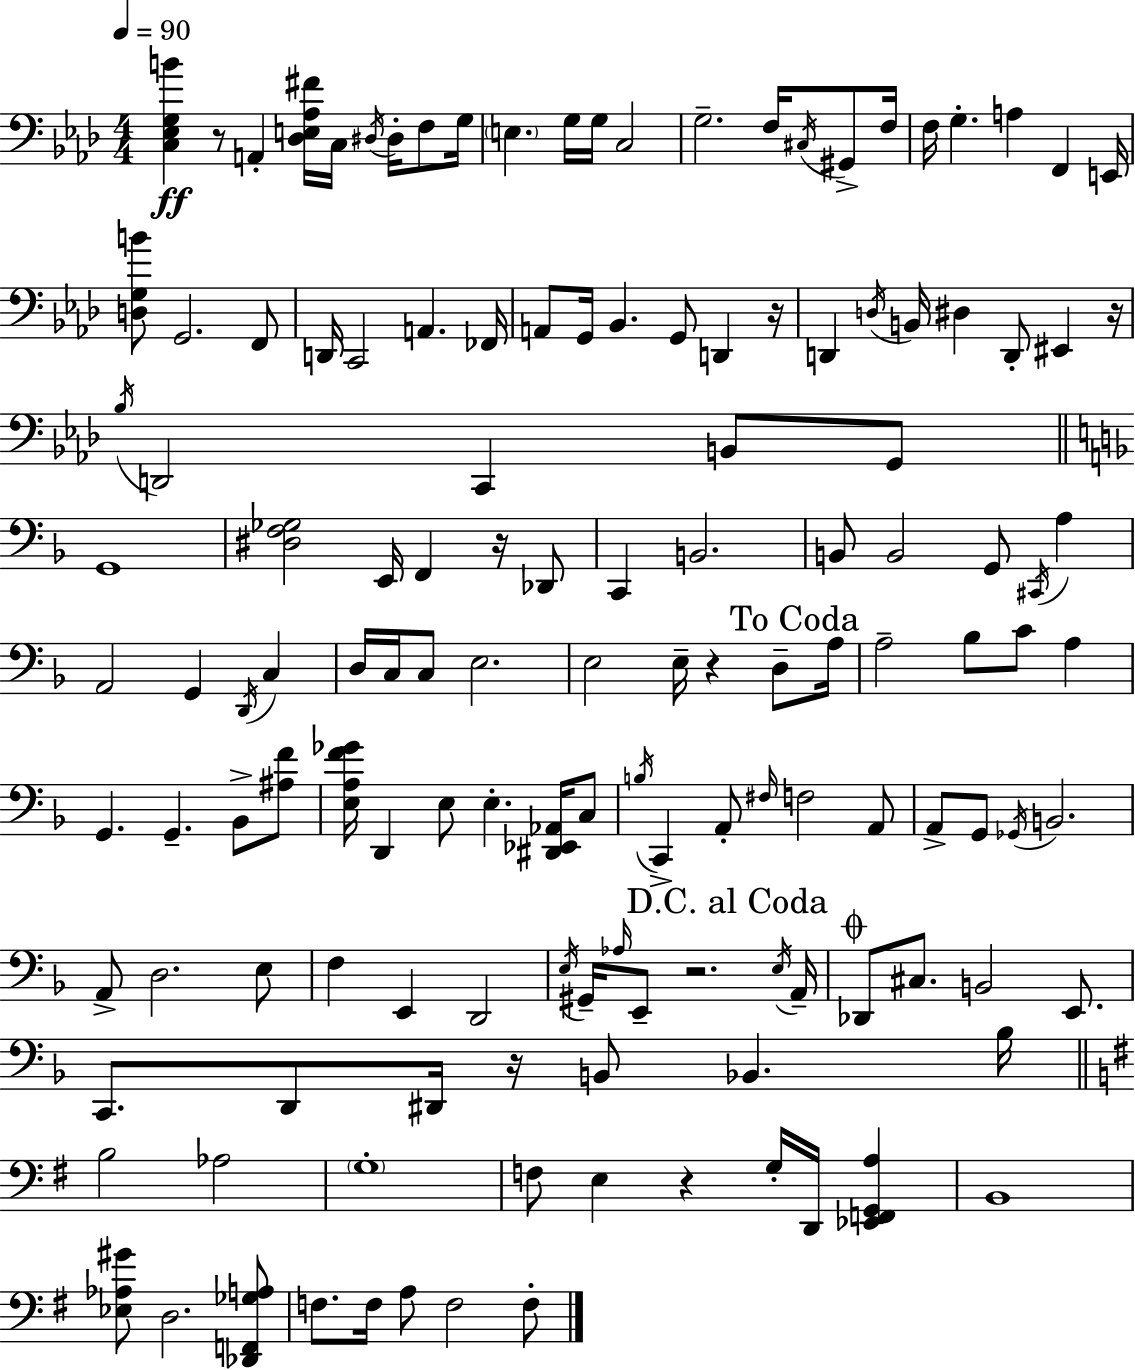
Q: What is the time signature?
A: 4/4